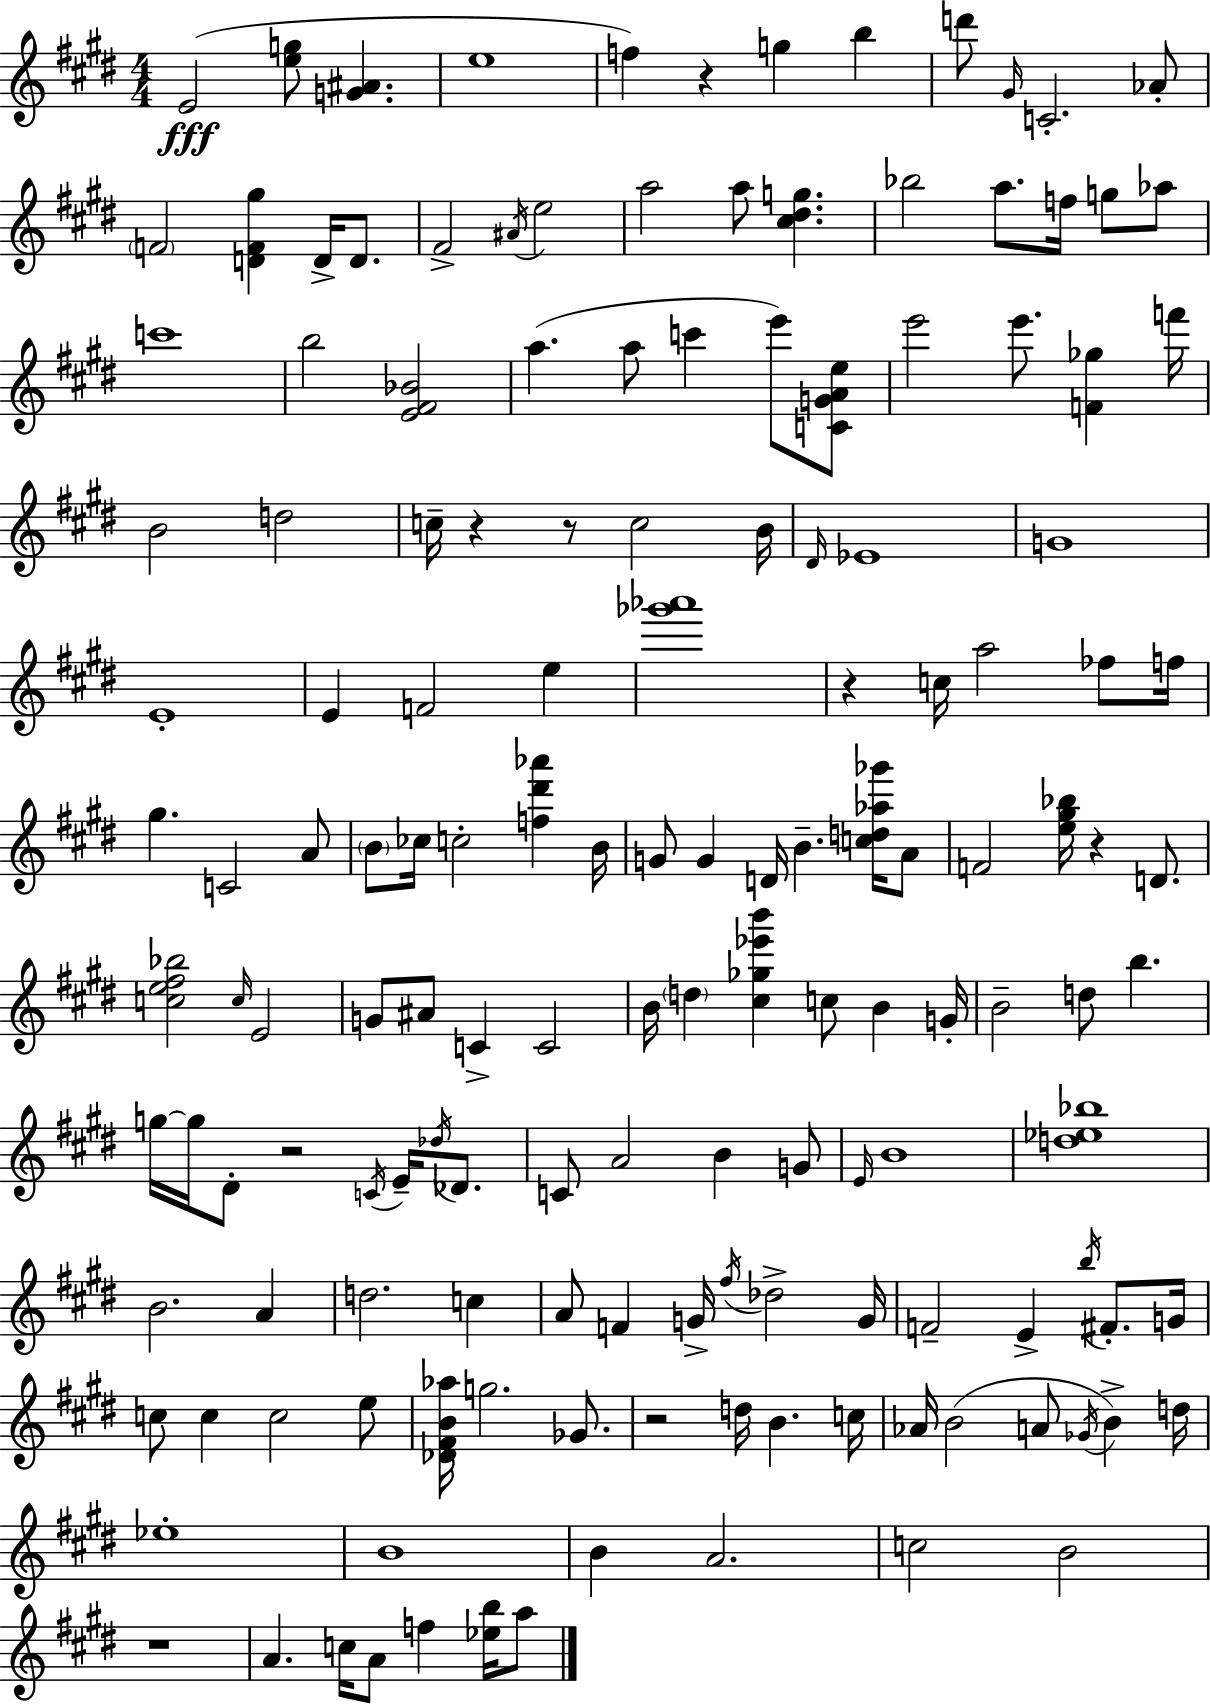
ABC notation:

X:1
T:
M:4/4
L:1/8
K:E
(!fff!E4 [e=g] [=G^A]3 | e8 | =f2) z2 =g2 b2 | =d' {G/2} .=C6 ._A |
=F4 [=D=Fg]2 !accent!=D/2 =D3/2 | !accent!F4 {/^A/2} e4 | a4 a [cd=g]3 | _b4 a3/2 =f/2 =g _a |
=c'8 | b4 [EF_B]4 | (a3 a =c'2 e') [=C=GAe] | e'4 e'3/2 [=F_g]2 =f'/2 |
B4 =d4 | !tenuto!=c/2 z2 z =c4 B/2 | {D/2} _E8 | =G8 |
.E8 | E2 =F4 e2 | [_g'_a']8 | z2 =c/2 a4 _f =f/2 |
g3 =C4 A | B _c/2 .=c4 [=fd'_a']2 B/2 | =G =G2 =D/2 !tenuto!B3 [=c=d_a_g']/2 =A | =F4 [eg_b]/2 z2 =D3/2 |
[=cef_b]4 {=c/2} E4 | =G ^A !accent!=C2 =C4 | B/2 =d2 [c_g_e'b']2 =c B2 .=G/2 | !tenuto!B4 =d b3 |
=g/2- =g/2 .D z4 {/=C/2} !tenuto!E/2 {/_d/2} _D3/2 | =C A4 B2 =G | {E/2} B8 | [=d_e_b]8 |
B6 A2 | =d6 =c2 | A =F2 !accent!=G/2 {/^f/2} !accent!_d4 =G/2 | !tenuto!=F4 !accent!E2 {/b/2} .^F3/2 =G/2 |
=c =c2 =c4 e | [_DFB_a]/2 =g6 _G3/2 | z4 =d/2 B3 =c/2 | _A/2 (B4 =A {/_G/2} !accent!B2) =d/2 |
._e8 | B8 | B2 A6 | =c4 B4 |
z8 | A3 =c/2 A =f2 [_eb]/2 a |]